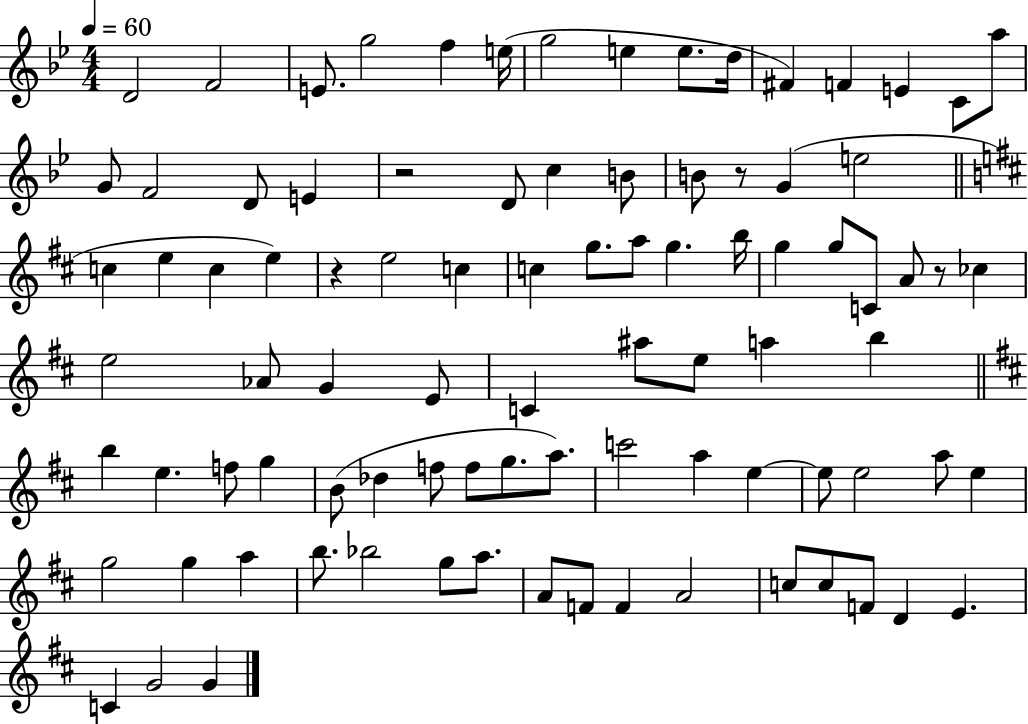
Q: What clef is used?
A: treble